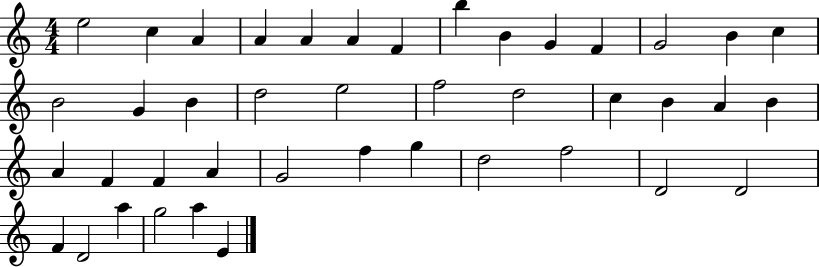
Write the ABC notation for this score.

X:1
T:
M:4/4
L:1/8
K:C
e4 c2 A2 | A2 A2 A2 F2 | b2 B2 G2 F2 | G4 B2 c2 |
B4 G2 B2 | d4 e4 | f4 d4 | c2 B2 A2 B2 |
A2 F2 F2 A2 | G4 f2 g2 | d4 f4 | D4 D4 |
F2 D4 a2 | g4 a2 E2 |]